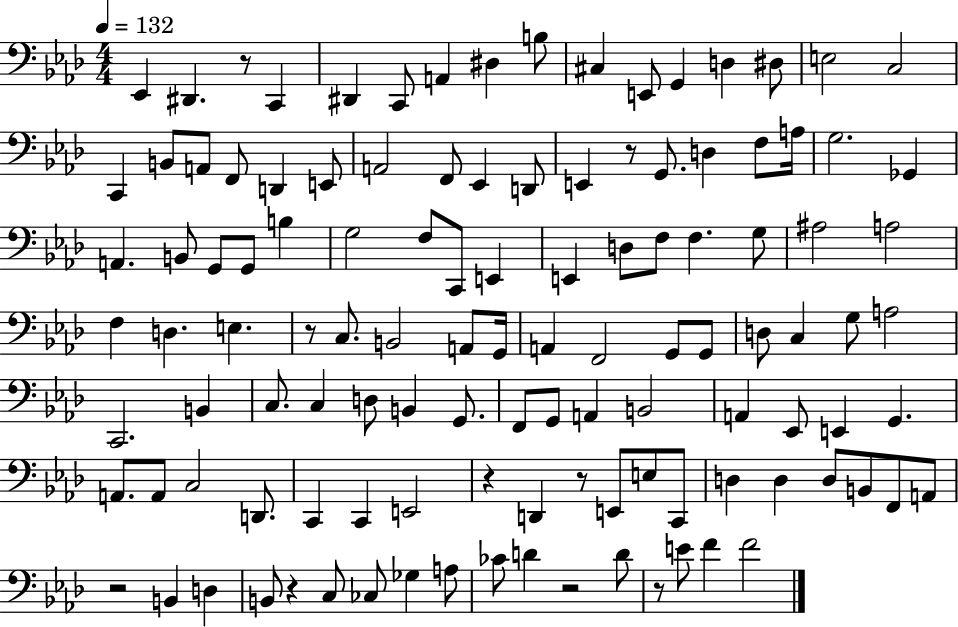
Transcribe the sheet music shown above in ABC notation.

X:1
T:
M:4/4
L:1/8
Q:1/4=132
K:Ab clef=bass
E,,2 ^D,,3 z C,,2 | ^D,,2 C,, =A,,2 ^D,2 =B, | ^C,2 =E,, G,,2 =D,2 ^D, | =E,4 C,4 |
C,,2 =B,, =A,, F,, =D,,2 =E,, | =A,,4 F,, E,,2 =D,, | =E,,2 z G,,3/2 =D,2 F, =A,/2 | G,6 _G,,2 |
=A,,3 =B,, G,, G,, =B,2 | G,4 F, C,, =E,,2 | =E,,2 =D, F, F,3 G, | ^A,4 =A,4 |
F,2 =D,3 =E,3 | z C,3/2 =B,,4 =A,, G,,/2 | =A,,2 F,,4 G,, G,, | =D, C,2 G, =A,4 |
C,,6 =B,,2 | C,3/2 C,2 =D, =B,,2 G,,3/2 | F,, G,, =A,,2 =B,,4 | =A,,2 E,, =E,,2 G,,3 |
=A,,3/2 =A,, C,4 =D,,3/2 | C,,2 C,,2 =E,,4 | z2 =D,,2 z =E,, =E, C,, | =D,2 =D,2 =D, =B,, F,, =A,, |
z4 =B,,2 =D,2 | =B,, z2 C, _C, _G,2 =A, | _C =D2 z4 =D | z =E F2 F4 |]